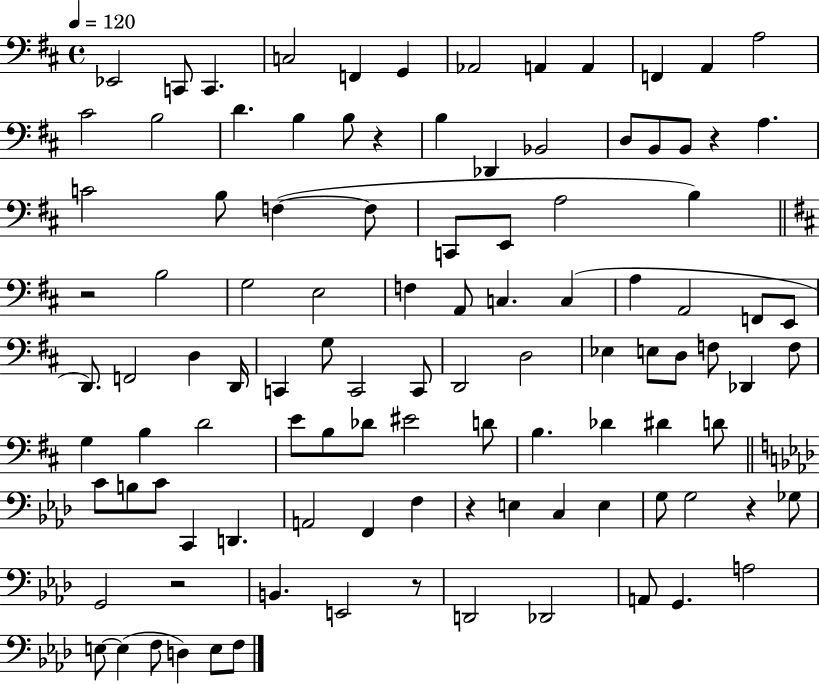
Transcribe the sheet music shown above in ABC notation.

X:1
T:
M:C
L:1/8
Q:1/4=120
K:D clef=bass
_E,,4 =C,, =C,,3 | =C,4 =F,,2 G,,2 | _A,,4 =A,,2 =A,,2 | =F,,2 A,,2 A,4 |
C4 B,4 | D3 B,2 B, z2 | B,2 _D,,2 _B,,4 | D, B,, B,, z2 A,3 |
=C4 B, (=F,2- =F, | =C,, E,, A,4 B,2) ||
K:D clef=bass
z4 B,4 | G,4 E,4 | =F,2 A,, =C,3 (=C,2 | A,2 A,,4 =F,, E,, |
D,,3/2) =F,,4 D,2 D,,/2 | =C,,2 G, =C,,4 =C,, | D,,4 D,4 | _E,2 =E, D, =F, _D,,2 =F, |
G,2 B,2 D4 | E B, _D ^E4 =D | B,3 _D2 ^D2 =D ||
K:Ab clef=bass
C =B, C C,,2 =D,,3 | =A,,4 F,,2 F,2 | z2 =E,2 C,2 =E,2 | G, G,4 z2 _G, |
G,,4 z4 | =B,,3 =E,,4 z | =D,,4 _D,,4 | =A,, G,,3 =A,4 |
=E,- (=E,2 F, =D,2) =E, F, |]